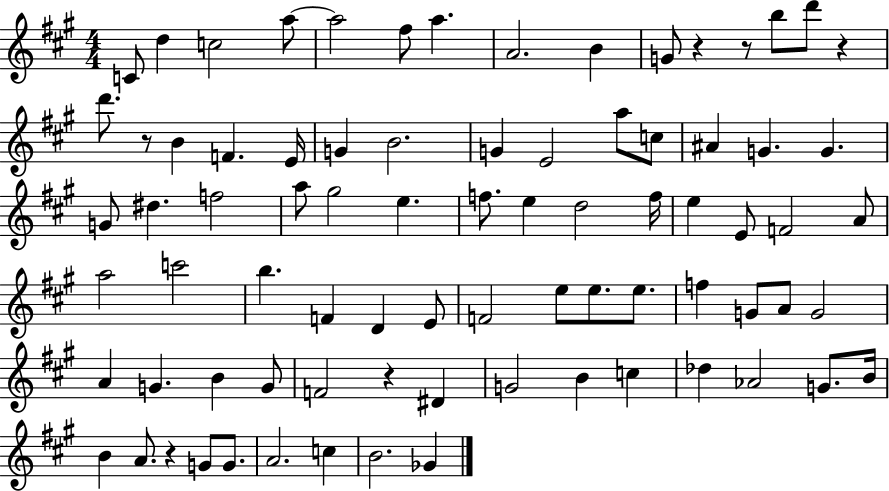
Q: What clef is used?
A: treble